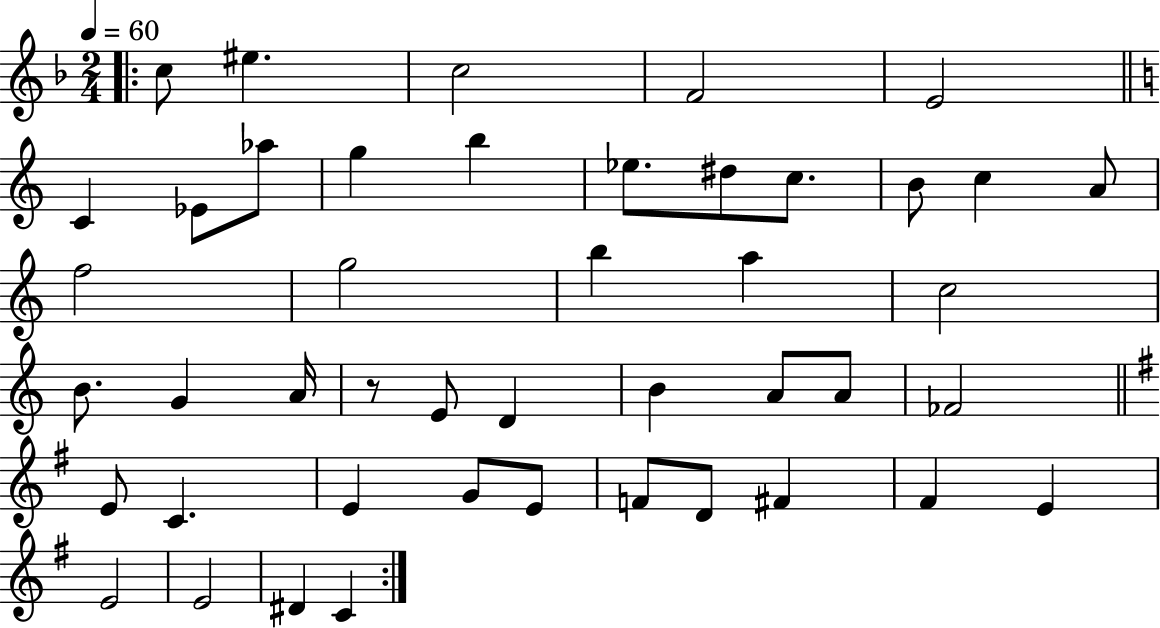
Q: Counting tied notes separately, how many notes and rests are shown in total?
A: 45